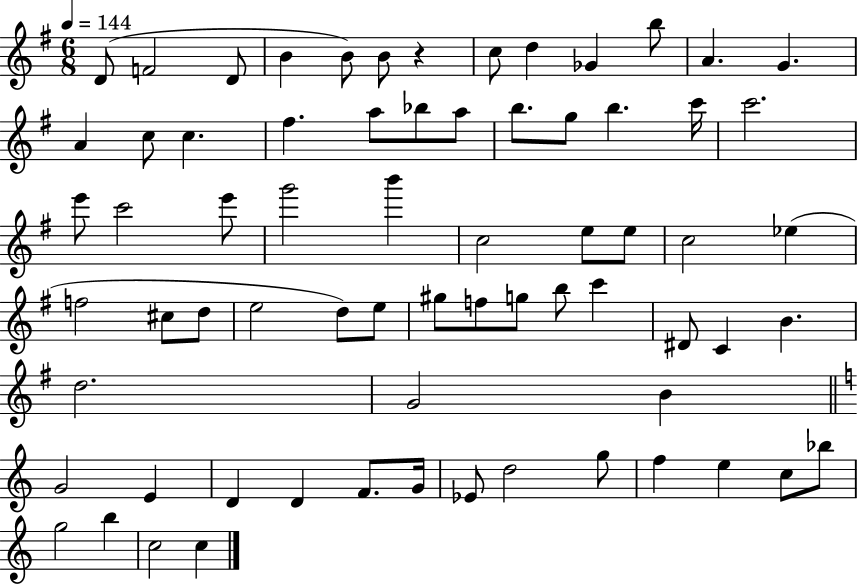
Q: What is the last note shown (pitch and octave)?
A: C5